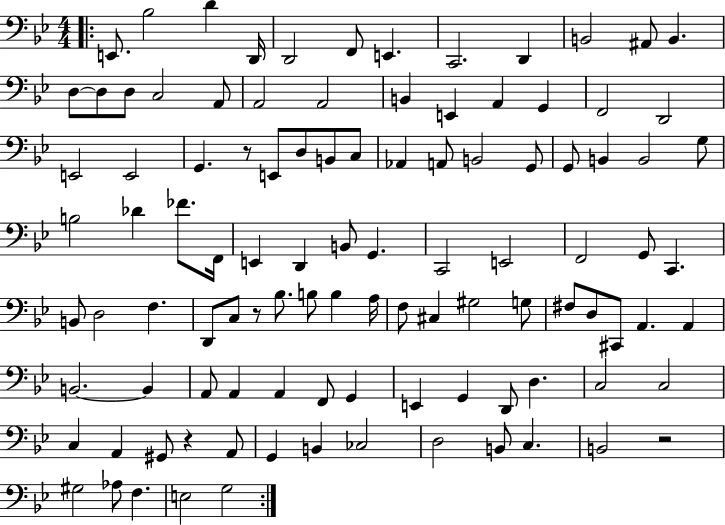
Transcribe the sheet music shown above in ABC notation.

X:1
T:
M:4/4
L:1/8
K:Bb clef=bass
|: =E,,3/2 B,4 D2 D,,/2 | D,,4 F,, =E,,3 | C,,6 D,,2 | =B,,4 ^A,, =B,,3 |
D,- D, D, C,4 A,, | A,,4 A,,4 | =B,,2 =E,,2 A,,2 G,,2 | F,,4 D,,4 |
=E,,4 =E,,4 | G,,3 z =E,, D, =B,, C, | _A,,2 =A,, =B,,4 G,, | G,, =B,,2 =B,,4 G, |
=B,4 _D2 _F3/2 =F,,/2 | =E,,2 D,,2 =B,, G,,3 | C,,4 =E,,4 | F,,4 G,, C,,3 |
=B,, D,4 F,3 | D,, C, z B,3/2 =B, =B,2 A,/2 | F, ^C,2 ^G,4 =G, | ^F, D, ^C,, A,,3 A,,2 |
=B,,6- =B,,2 | A,, A,,2 A,,2 F,, G,,2 | =E,,2 G,,2 D,, D,3 | C,4 C,4 |
C,2 A,,2 ^G,, z2 A,, | G,,2 =B,,2 _C,4 | D,4 =B,, C,3 | =B,,4 z4 |
^G,4 _A, F,3 | =E,4 G,4 :|